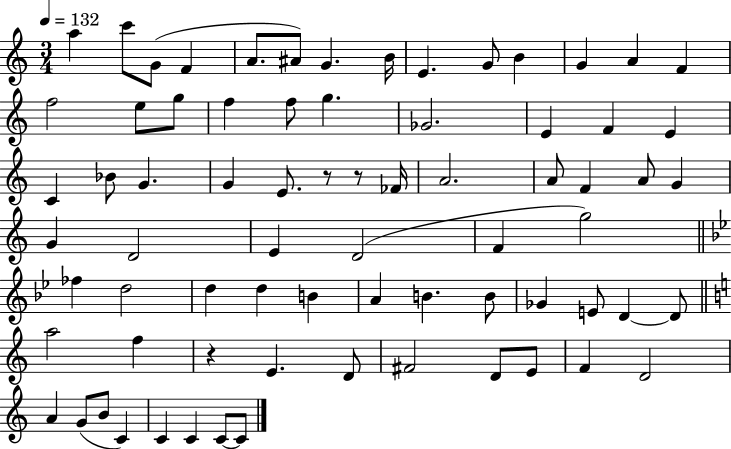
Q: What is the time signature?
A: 3/4